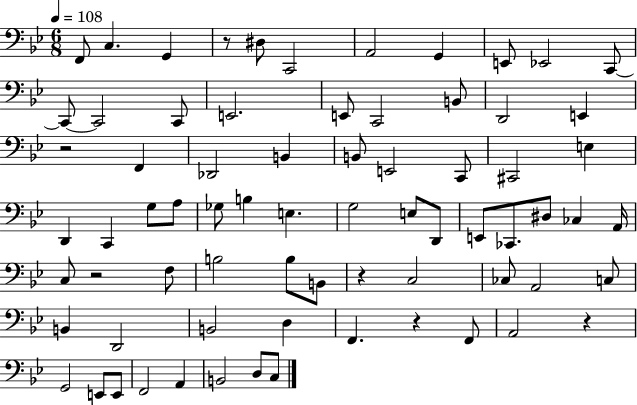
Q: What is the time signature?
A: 6/8